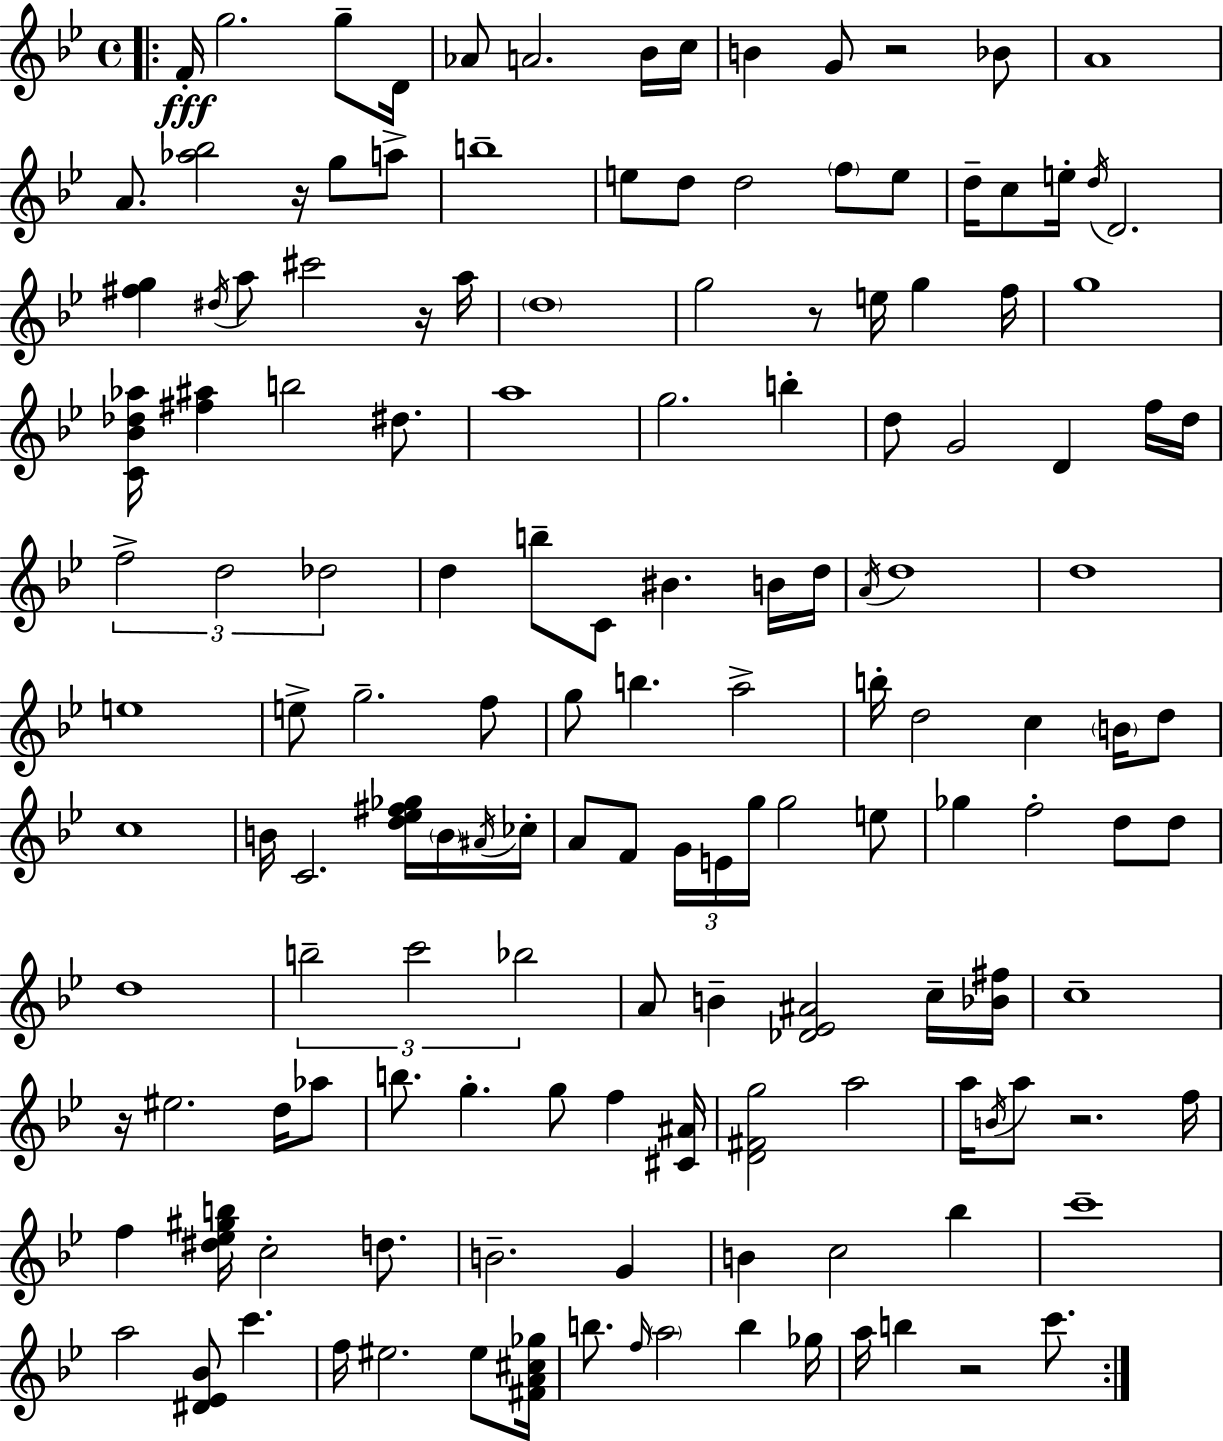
{
  \clef treble
  \time 4/4
  \defaultTimeSignature
  \key g \minor
  \repeat volta 2 { \bar ".|:" f'16-.\fff g''2. g''8-- d'16 | aes'8 a'2. bes'16 c''16 | b'4 g'8 r2 bes'8 | a'1 | \break a'8. <aes'' bes''>2 r16 g''8 a''8-> | b''1-- | e''8 d''8 d''2 \parenthesize f''8 e''8 | d''16-- c''8 e''16-. \acciaccatura { d''16 } d'2. | \break <fis'' g''>4 \acciaccatura { dis''16 } a''8 cis'''2 r16 a''16 | \parenthesize d''1 | g''2 r8 e''16 g''4 f''16 | g''1 | \break <c' bes' des'' aes''>16 <fis'' ais''>4 b''2 dis''8. | a''1 | g''2. b''4-. | d''8 g'2 d'4 f''16 d''16 | \break \tuplet 3/2 { f''2-> d''2 des''2 } | d''4 b''8-- c'8 bis'4. b'16 d''16 | \acciaccatura { a'16 } d''1 | d''1 | \break e''1 | e''8-> g''2.-- f''8 | g''8 b''4. a''2-> | b''16-. d''2 c''4 \parenthesize b'16 d''8 | \break c''1 | b'16 c'2. <d'' ees'' fis'' ges''>16 \parenthesize b'16 \acciaccatura { ais'16 } ces''16-. | a'8 f'8 \tuplet 3/2 { g'16 e'16 g''16 } g''2 e''8 | ges''4 f''2-. d''8 d''8 | \break d''1 | \tuplet 3/2 { b''2-- c'''2 bes''2 } | a'8 b'4-- <des' ees' ais'>2 c''16-- <bes' fis''>16 | c''1-- | \break r16 eis''2. d''16 aes''8 | b''8. g''4.-. g''8 f''4 <cis' ais'>16 | <d' fis' g''>2 a''2 | a''16 \acciaccatura { b'16 } a''8 r2. f''16 | \break f''4 <dis'' ees'' gis'' b''>16 c''2-. d''8. | b'2.-- g'4 | b'4 c''2 bes''4 | c'''1-- | \break a''2 <dis' ees' bes'>8 c'''4. | f''16 eis''2. eis''8 <fis' a' cis'' ges''>16 | b''8. \grace { f''16 } \parenthesize a''2 b''4 ges''16 | a''16 b''4 r2 c'''8. | \break }
}